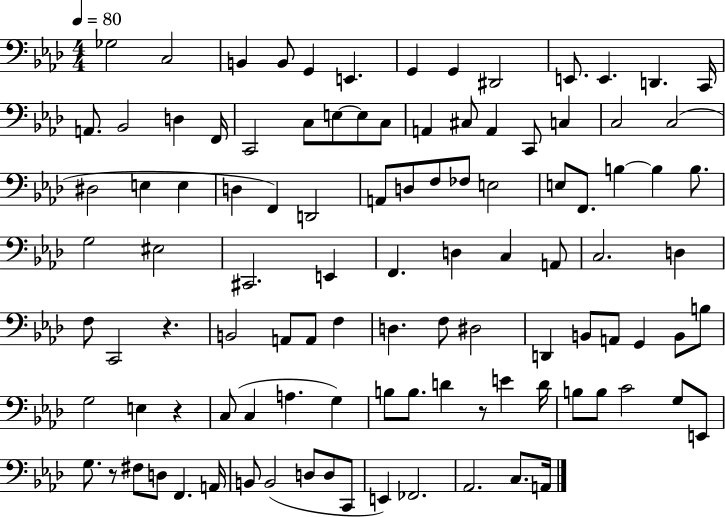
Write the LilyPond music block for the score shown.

{
  \clef bass
  \numericTimeSignature
  \time 4/4
  \key aes \major
  \tempo 4 = 80
  ges2 c2 | b,4 b,8 g,4 e,4. | g,4 g,4 dis,2 | e,8. e,4. d,4. c,16 | \break a,8. bes,2 d4 f,16 | c,2 c8 e8~ e8 c8 | a,4 cis8 a,4 c,8 c4 | c2 c2( | \break dis2 e4 e4 | d4 f,4) d,2 | a,8 d8 f8 fes8 e2 | e8 f,8. b4~ b4 b8. | \break g2 eis2 | cis,2. e,4 | f,4. d4 c4 a,8 | c2. d4 | \break f8 c,2 r4. | b,2 a,8 a,8 f4 | d4. f8 dis2 | d,4 b,8 a,8 g,4 b,8 b8 | \break g2 e4 r4 | c8( c4 a4. g4) | b8 b8. d'4 r8 e'4 d'16 | b8 b8 c'2 g8 e,8 | \break g8. r8 fis8 d8 f,4. a,16 | b,8 b,2( d8 d8 c,8 | e,4) fes,2. | aes,2. c8. a,16 | \break \bar "|."
}